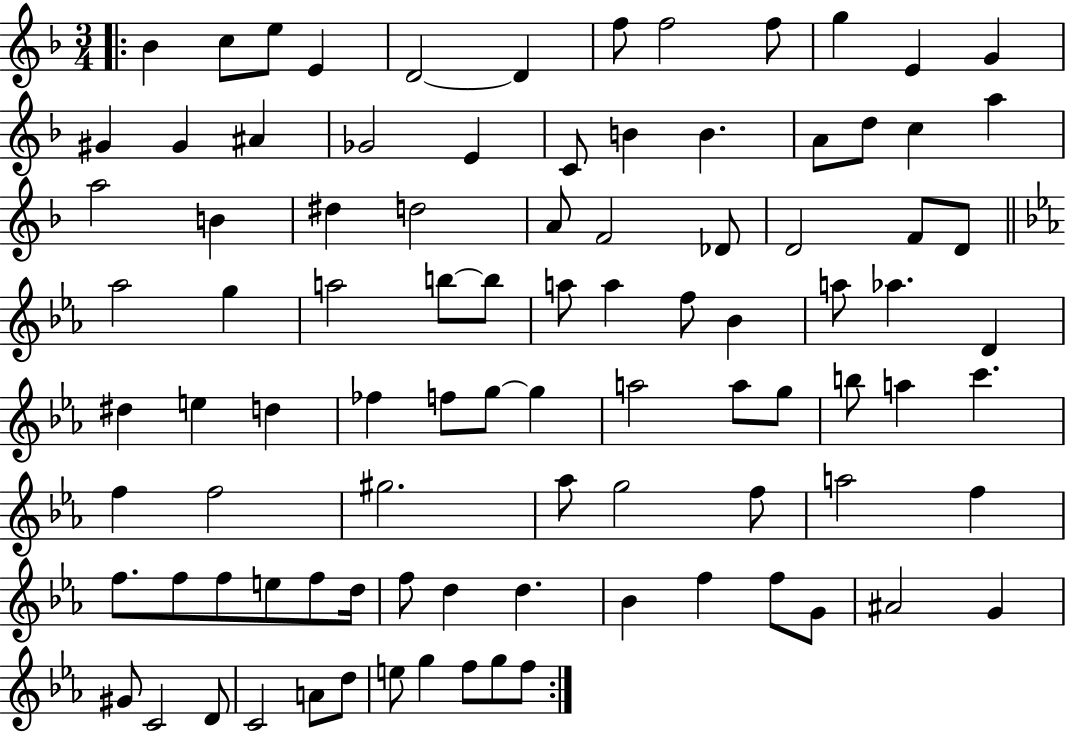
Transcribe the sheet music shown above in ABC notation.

X:1
T:
M:3/4
L:1/8
K:F
|: B2 c e E2 | D4- D2 | f f4 f | g2 E2 G2 |
^G2 ^G2 ^A2 | _G4 E2 | C =B2 =B3 | A d c2 a2 |
a4 =B2 | ^d2 =d4 | A F4 _D | D4 F D ||
K:Cm
a4 g2 | =a4 =b- =b | =a =a2 f B2 | =a _a3 D2 |
^d2 =e2 =d2 | _f2 =f g- g2 | =a4 =a g | =b =a2 c'3 |
f2 f4 | ^g6 | a g4 f | =a4 f2 |
f3/2 f f =e f d/2 | f d2 d3 | B2 f2 f G | ^A4 G2 |
^G C4 D | C4 =A d | =e g2 f g f :|